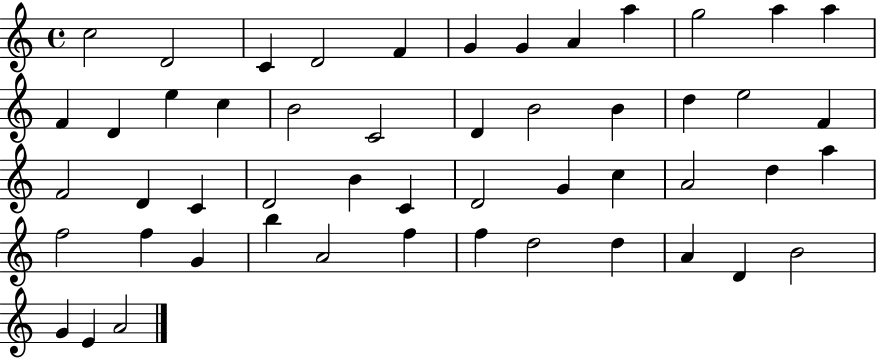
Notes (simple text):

C5/h D4/h C4/q D4/h F4/q G4/q G4/q A4/q A5/q G5/h A5/q A5/q F4/q D4/q E5/q C5/q B4/h C4/h D4/q B4/h B4/q D5/q E5/h F4/q F4/h D4/q C4/q D4/h B4/q C4/q D4/h G4/q C5/q A4/h D5/q A5/q F5/h F5/q G4/q B5/q A4/h F5/q F5/q D5/h D5/q A4/q D4/q B4/h G4/q E4/q A4/h